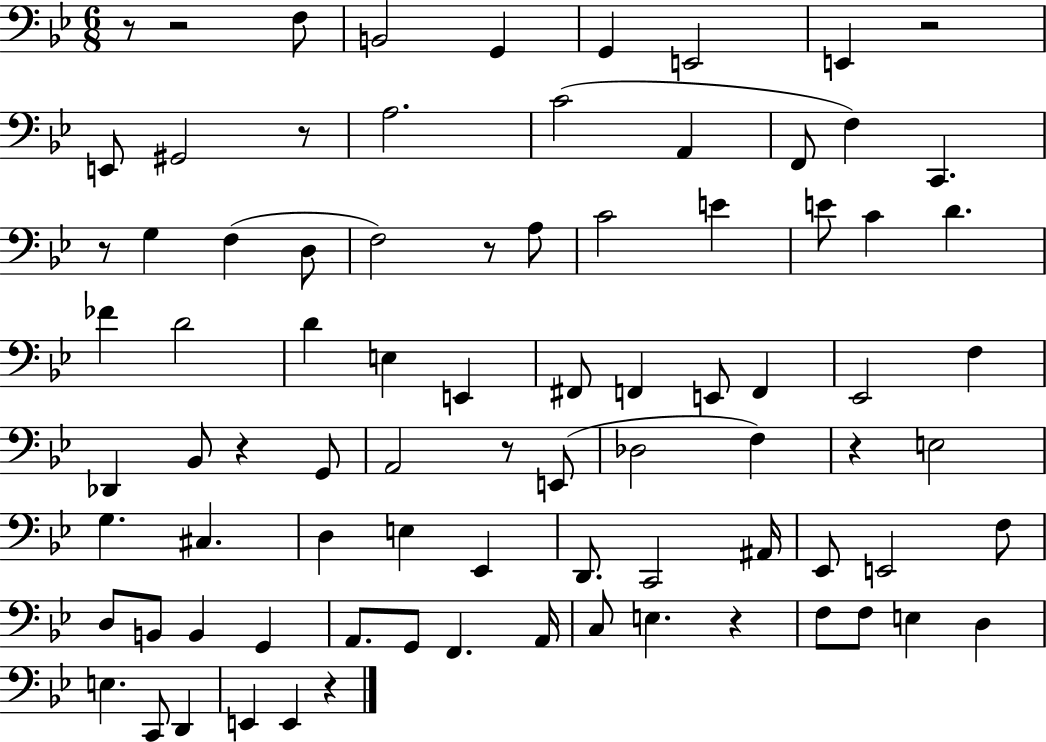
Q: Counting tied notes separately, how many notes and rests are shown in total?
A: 84